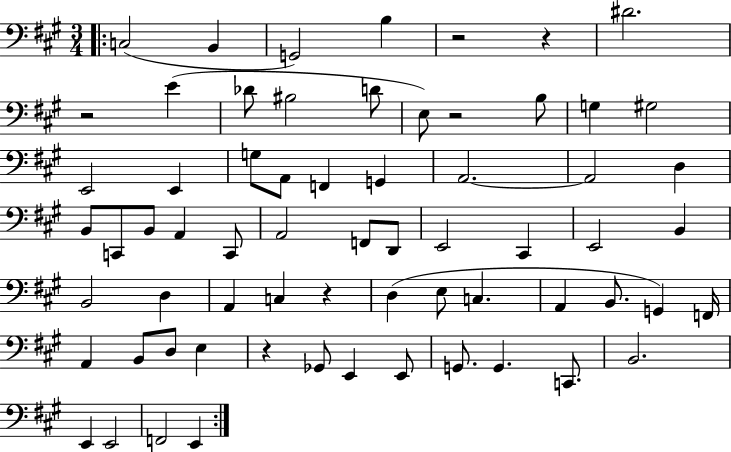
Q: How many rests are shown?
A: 6